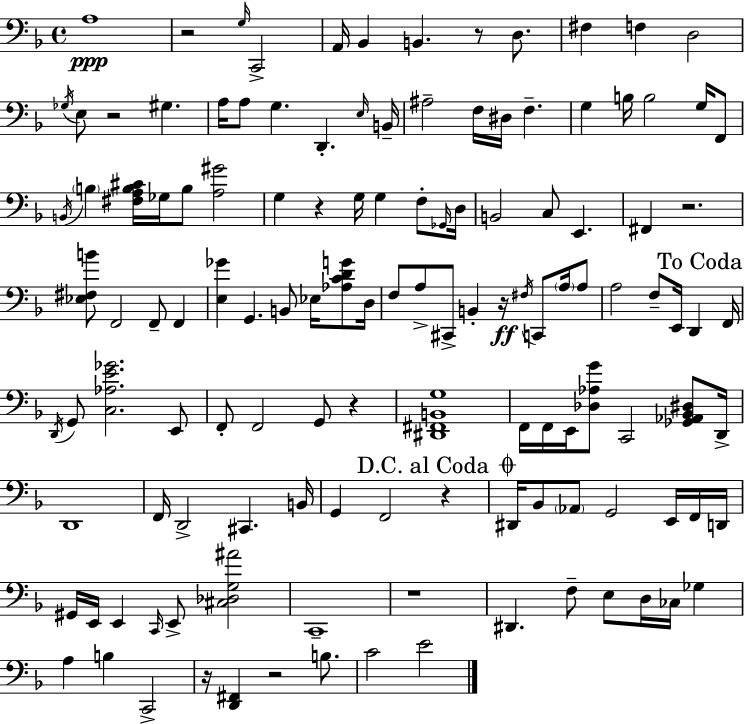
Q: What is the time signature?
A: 4/4